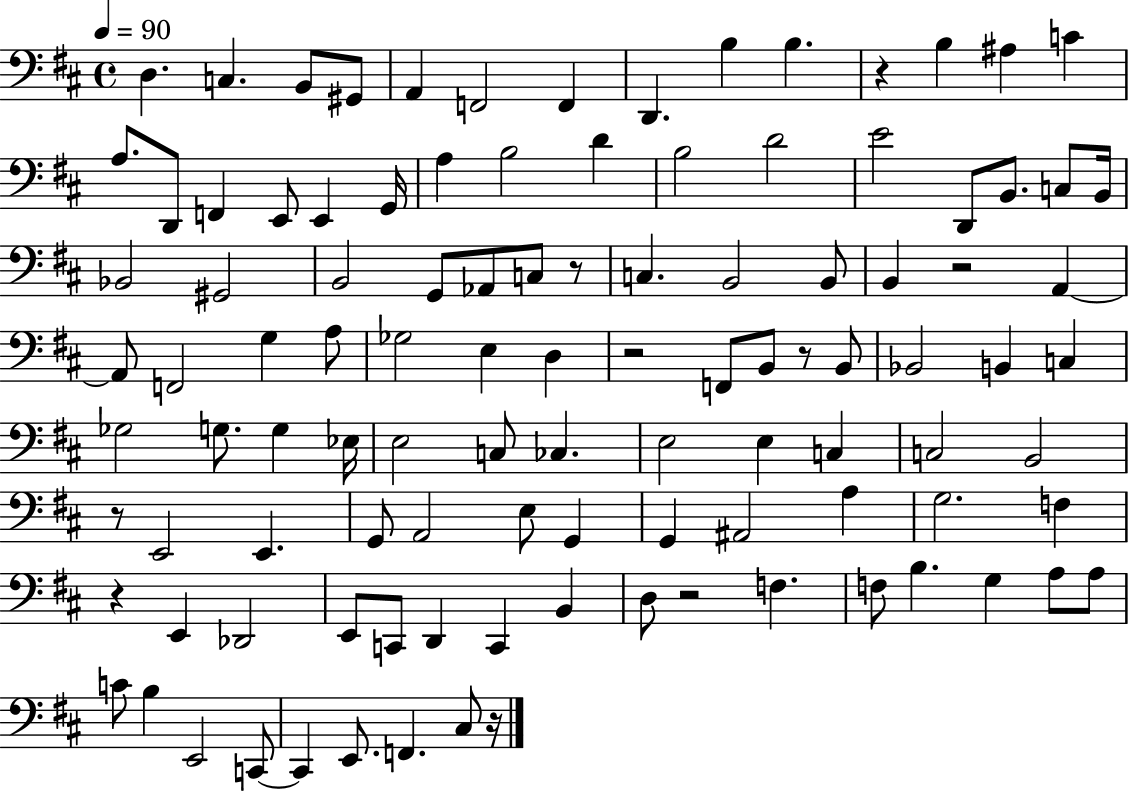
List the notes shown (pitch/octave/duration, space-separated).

D3/q. C3/q. B2/e G#2/e A2/q F2/h F2/q D2/q. B3/q B3/q. R/q B3/q A#3/q C4/q A3/e. D2/e F2/q E2/e E2/q G2/s A3/q B3/h D4/q B3/h D4/h E4/h D2/e B2/e. C3/e B2/s Bb2/h G#2/h B2/h G2/e Ab2/e C3/e R/e C3/q. B2/h B2/e B2/q R/h A2/q A2/e F2/h G3/q A3/e Gb3/h E3/q D3/q R/h F2/e B2/e R/e B2/e Bb2/h B2/q C3/q Gb3/h G3/e. G3/q Eb3/s E3/h C3/e Cb3/q. E3/h E3/q C3/q C3/h B2/h R/e E2/h E2/q. G2/e A2/h E3/e G2/q G2/q A#2/h A3/q G3/h. F3/q R/q E2/q Db2/h E2/e C2/e D2/q C2/q B2/q D3/e R/h F3/q. F3/e B3/q. G3/q A3/e A3/e C4/e B3/q E2/h C2/e C2/q E2/e. F2/q. C#3/e R/s